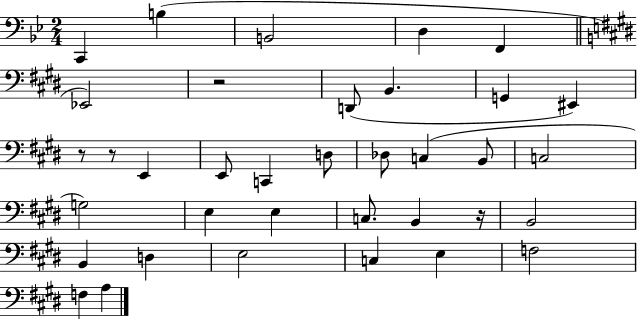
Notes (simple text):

C2/q B3/q B2/h D3/q F2/q Eb2/h R/h D2/e B2/q. G2/q E#2/q R/e R/e E2/q E2/e C2/q D3/e Db3/e C3/q B2/e C3/h G3/h E3/q E3/q C3/e. B2/q R/s B2/h B2/q D3/q E3/h C3/q E3/q F3/h F3/q A3/q